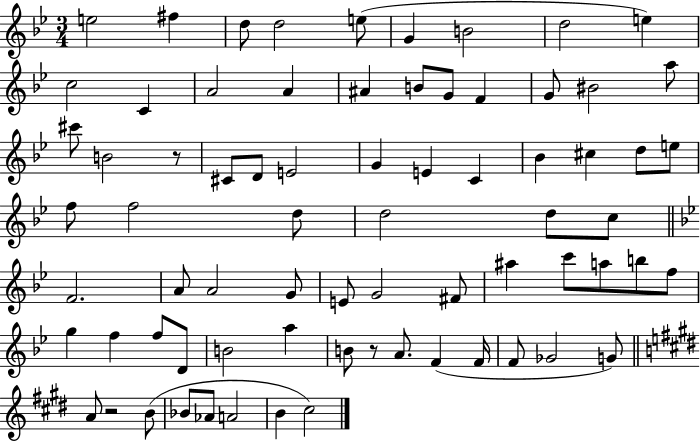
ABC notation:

X:1
T:
M:3/4
L:1/8
K:Bb
=e4 ^f2 | d d4 (=e | G2 =B4 | d4 =e2) |
c4 C2 | A4 A2 | ^A2 =B G F2 | G ^B4 a |
^c' =B4 z | ^C D =E4 | G2 =E2 C2 | B2 ^c2 d =e |
f f4 d | d4 d c ||
K:Gm
F6 | A A4 G | =E G4 ^F | ^a2 c' =a =b f |
g2 f2 f D | =B4 a2 | =B z A3/2 (F2 F/2 | F _G4 =G) ||
K:E
A z4 (B | _B _A =A4 | B2 c4) |]